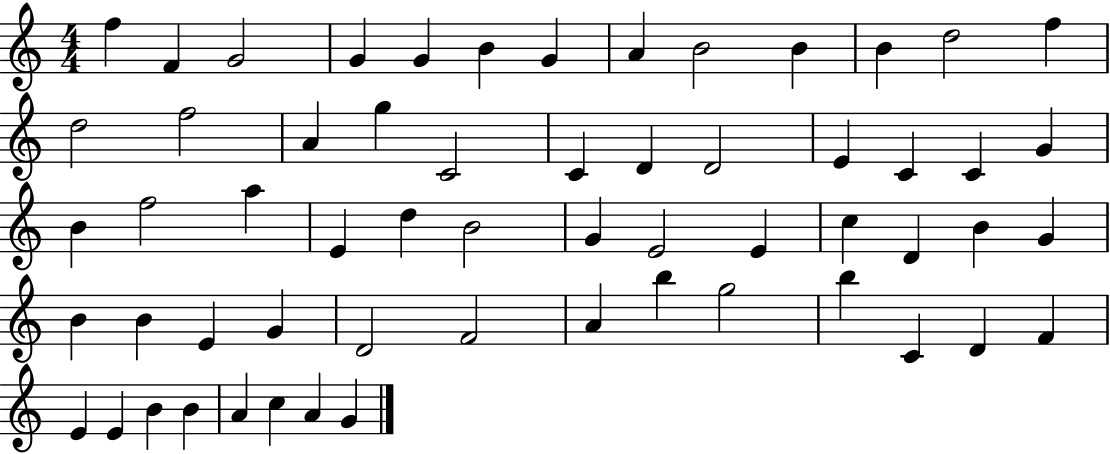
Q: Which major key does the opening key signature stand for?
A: C major